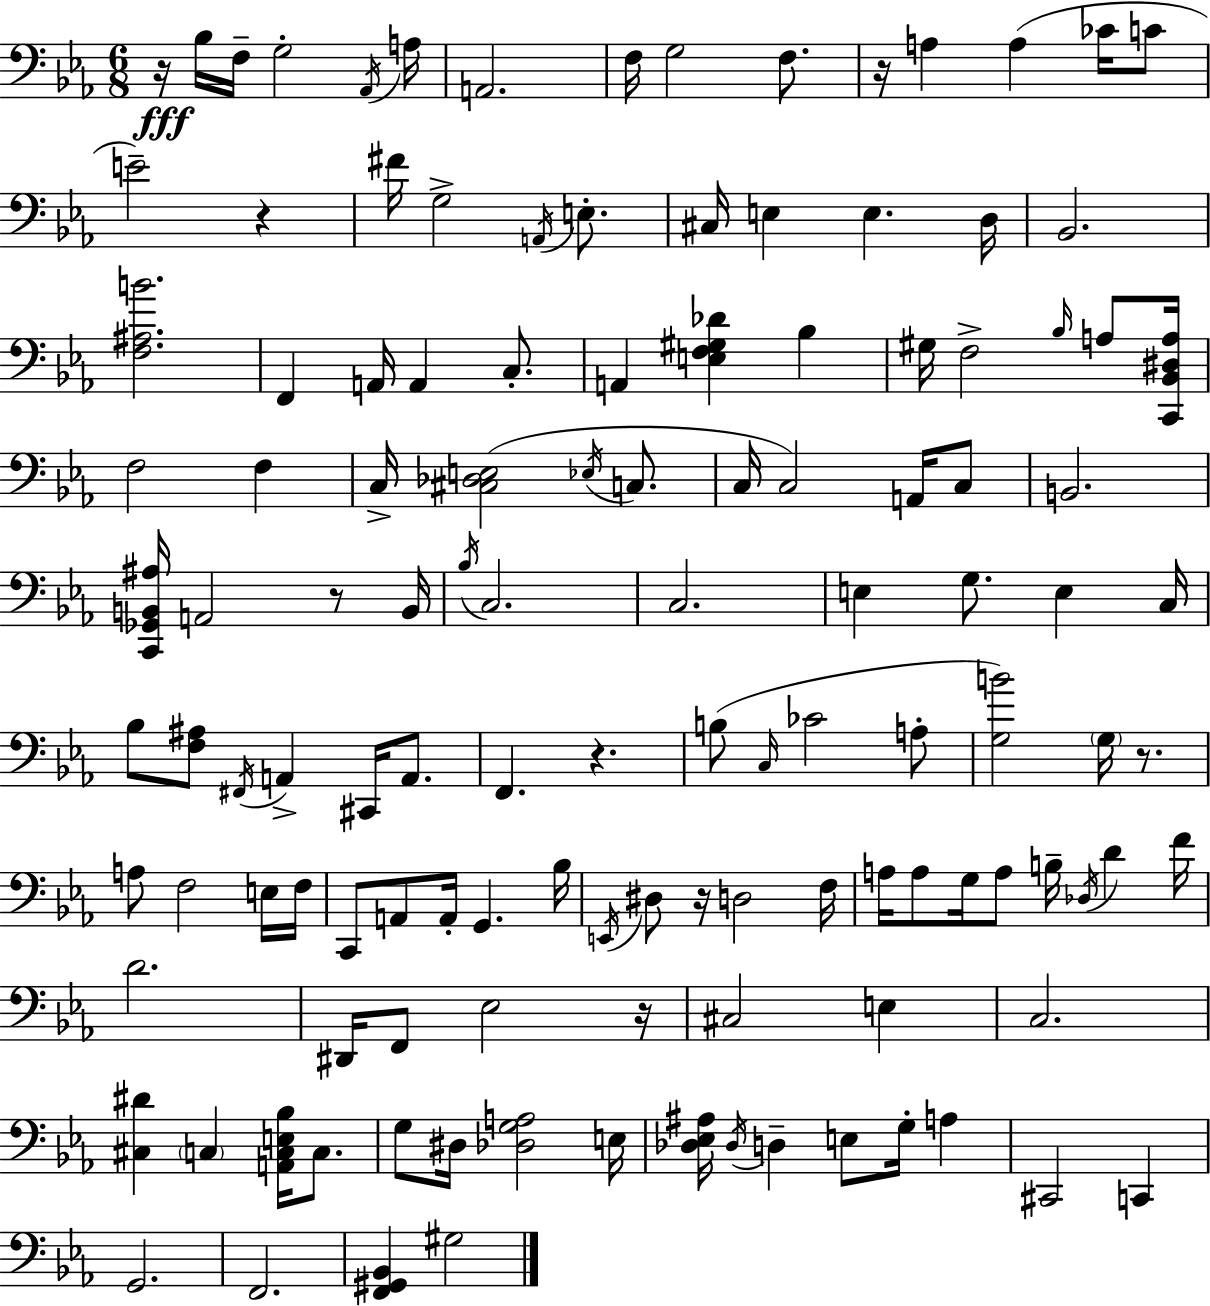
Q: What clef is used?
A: bass